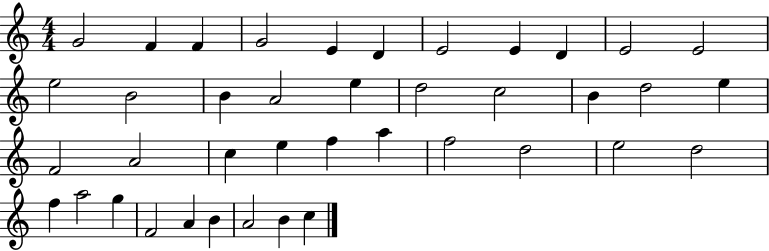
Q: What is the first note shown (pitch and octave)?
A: G4